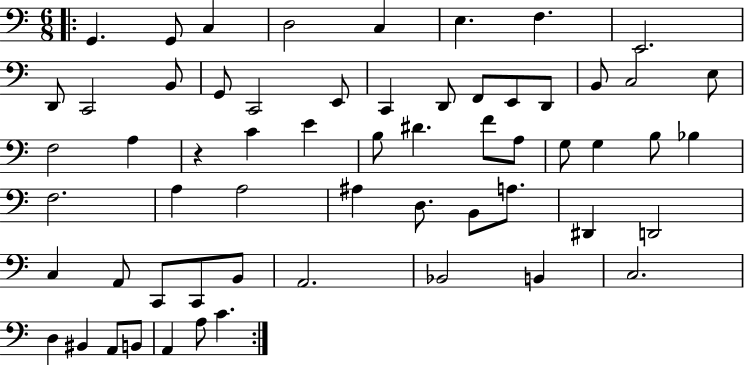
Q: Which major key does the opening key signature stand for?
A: C major